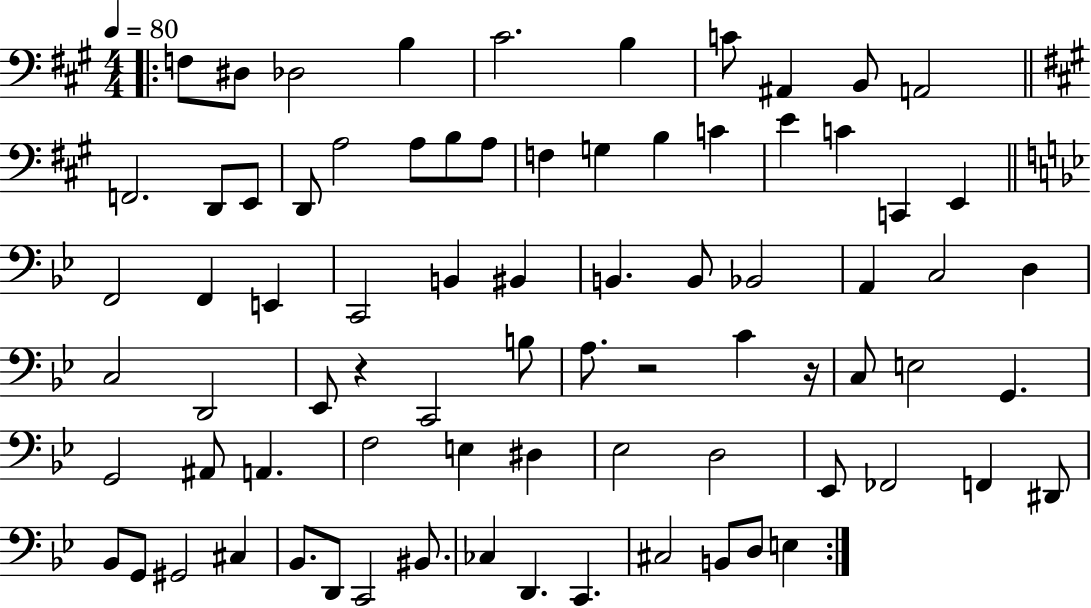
{
  \clef bass
  \numericTimeSignature
  \time 4/4
  \key a \major
  \tempo 4 = 80
  \repeat volta 2 { \bar ".|:" f8 dis8 des2 b4 | cis'2. b4 | c'8 ais,4 b,8 a,2 | \bar "||" \break \key a \major f,2. d,8 e,8 | d,8 a2 a8 b8 a8 | f4 g4 b4 c'4 | e'4 c'4 c,4 e,4 | \break \bar "||" \break \key bes \major f,2 f,4 e,4 | c,2 b,4 bis,4 | b,4. b,8 bes,2 | a,4 c2 d4 | \break c2 d,2 | ees,8 r4 c,2 b8 | a8. r2 c'4 r16 | c8 e2 g,4. | \break g,2 ais,8 a,4. | f2 e4 dis4 | ees2 d2 | ees,8 fes,2 f,4 dis,8 | \break bes,8 g,8 gis,2 cis4 | bes,8. d,8 c,2 bis,8. | ces4 d,4. c,4. | cis2 b,8 d8 e4 | \break }
}